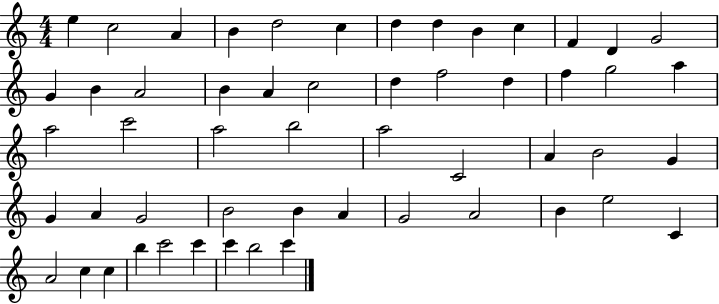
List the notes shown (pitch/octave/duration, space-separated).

E5/q C5/h A4/q B4/q D5/h C5/q D5/q D5/q B4/q C5/q F4/q D4/q G4/h G4/q B4/q A4/h B4/q A4/q C5/h D5/q F5/h D5/q F5/q G5/h A5/q A5/h C6/h A5/h B5/h A5/h C4/h A4/q B4/h G4/q G4/q A4/q G4/h B4/h B4/q A4/q G4/h A4/h B4/q E5/h C4/q A4/h C5/q C5/q B5/q C6/h C6/q C6/q B5/h C6/q